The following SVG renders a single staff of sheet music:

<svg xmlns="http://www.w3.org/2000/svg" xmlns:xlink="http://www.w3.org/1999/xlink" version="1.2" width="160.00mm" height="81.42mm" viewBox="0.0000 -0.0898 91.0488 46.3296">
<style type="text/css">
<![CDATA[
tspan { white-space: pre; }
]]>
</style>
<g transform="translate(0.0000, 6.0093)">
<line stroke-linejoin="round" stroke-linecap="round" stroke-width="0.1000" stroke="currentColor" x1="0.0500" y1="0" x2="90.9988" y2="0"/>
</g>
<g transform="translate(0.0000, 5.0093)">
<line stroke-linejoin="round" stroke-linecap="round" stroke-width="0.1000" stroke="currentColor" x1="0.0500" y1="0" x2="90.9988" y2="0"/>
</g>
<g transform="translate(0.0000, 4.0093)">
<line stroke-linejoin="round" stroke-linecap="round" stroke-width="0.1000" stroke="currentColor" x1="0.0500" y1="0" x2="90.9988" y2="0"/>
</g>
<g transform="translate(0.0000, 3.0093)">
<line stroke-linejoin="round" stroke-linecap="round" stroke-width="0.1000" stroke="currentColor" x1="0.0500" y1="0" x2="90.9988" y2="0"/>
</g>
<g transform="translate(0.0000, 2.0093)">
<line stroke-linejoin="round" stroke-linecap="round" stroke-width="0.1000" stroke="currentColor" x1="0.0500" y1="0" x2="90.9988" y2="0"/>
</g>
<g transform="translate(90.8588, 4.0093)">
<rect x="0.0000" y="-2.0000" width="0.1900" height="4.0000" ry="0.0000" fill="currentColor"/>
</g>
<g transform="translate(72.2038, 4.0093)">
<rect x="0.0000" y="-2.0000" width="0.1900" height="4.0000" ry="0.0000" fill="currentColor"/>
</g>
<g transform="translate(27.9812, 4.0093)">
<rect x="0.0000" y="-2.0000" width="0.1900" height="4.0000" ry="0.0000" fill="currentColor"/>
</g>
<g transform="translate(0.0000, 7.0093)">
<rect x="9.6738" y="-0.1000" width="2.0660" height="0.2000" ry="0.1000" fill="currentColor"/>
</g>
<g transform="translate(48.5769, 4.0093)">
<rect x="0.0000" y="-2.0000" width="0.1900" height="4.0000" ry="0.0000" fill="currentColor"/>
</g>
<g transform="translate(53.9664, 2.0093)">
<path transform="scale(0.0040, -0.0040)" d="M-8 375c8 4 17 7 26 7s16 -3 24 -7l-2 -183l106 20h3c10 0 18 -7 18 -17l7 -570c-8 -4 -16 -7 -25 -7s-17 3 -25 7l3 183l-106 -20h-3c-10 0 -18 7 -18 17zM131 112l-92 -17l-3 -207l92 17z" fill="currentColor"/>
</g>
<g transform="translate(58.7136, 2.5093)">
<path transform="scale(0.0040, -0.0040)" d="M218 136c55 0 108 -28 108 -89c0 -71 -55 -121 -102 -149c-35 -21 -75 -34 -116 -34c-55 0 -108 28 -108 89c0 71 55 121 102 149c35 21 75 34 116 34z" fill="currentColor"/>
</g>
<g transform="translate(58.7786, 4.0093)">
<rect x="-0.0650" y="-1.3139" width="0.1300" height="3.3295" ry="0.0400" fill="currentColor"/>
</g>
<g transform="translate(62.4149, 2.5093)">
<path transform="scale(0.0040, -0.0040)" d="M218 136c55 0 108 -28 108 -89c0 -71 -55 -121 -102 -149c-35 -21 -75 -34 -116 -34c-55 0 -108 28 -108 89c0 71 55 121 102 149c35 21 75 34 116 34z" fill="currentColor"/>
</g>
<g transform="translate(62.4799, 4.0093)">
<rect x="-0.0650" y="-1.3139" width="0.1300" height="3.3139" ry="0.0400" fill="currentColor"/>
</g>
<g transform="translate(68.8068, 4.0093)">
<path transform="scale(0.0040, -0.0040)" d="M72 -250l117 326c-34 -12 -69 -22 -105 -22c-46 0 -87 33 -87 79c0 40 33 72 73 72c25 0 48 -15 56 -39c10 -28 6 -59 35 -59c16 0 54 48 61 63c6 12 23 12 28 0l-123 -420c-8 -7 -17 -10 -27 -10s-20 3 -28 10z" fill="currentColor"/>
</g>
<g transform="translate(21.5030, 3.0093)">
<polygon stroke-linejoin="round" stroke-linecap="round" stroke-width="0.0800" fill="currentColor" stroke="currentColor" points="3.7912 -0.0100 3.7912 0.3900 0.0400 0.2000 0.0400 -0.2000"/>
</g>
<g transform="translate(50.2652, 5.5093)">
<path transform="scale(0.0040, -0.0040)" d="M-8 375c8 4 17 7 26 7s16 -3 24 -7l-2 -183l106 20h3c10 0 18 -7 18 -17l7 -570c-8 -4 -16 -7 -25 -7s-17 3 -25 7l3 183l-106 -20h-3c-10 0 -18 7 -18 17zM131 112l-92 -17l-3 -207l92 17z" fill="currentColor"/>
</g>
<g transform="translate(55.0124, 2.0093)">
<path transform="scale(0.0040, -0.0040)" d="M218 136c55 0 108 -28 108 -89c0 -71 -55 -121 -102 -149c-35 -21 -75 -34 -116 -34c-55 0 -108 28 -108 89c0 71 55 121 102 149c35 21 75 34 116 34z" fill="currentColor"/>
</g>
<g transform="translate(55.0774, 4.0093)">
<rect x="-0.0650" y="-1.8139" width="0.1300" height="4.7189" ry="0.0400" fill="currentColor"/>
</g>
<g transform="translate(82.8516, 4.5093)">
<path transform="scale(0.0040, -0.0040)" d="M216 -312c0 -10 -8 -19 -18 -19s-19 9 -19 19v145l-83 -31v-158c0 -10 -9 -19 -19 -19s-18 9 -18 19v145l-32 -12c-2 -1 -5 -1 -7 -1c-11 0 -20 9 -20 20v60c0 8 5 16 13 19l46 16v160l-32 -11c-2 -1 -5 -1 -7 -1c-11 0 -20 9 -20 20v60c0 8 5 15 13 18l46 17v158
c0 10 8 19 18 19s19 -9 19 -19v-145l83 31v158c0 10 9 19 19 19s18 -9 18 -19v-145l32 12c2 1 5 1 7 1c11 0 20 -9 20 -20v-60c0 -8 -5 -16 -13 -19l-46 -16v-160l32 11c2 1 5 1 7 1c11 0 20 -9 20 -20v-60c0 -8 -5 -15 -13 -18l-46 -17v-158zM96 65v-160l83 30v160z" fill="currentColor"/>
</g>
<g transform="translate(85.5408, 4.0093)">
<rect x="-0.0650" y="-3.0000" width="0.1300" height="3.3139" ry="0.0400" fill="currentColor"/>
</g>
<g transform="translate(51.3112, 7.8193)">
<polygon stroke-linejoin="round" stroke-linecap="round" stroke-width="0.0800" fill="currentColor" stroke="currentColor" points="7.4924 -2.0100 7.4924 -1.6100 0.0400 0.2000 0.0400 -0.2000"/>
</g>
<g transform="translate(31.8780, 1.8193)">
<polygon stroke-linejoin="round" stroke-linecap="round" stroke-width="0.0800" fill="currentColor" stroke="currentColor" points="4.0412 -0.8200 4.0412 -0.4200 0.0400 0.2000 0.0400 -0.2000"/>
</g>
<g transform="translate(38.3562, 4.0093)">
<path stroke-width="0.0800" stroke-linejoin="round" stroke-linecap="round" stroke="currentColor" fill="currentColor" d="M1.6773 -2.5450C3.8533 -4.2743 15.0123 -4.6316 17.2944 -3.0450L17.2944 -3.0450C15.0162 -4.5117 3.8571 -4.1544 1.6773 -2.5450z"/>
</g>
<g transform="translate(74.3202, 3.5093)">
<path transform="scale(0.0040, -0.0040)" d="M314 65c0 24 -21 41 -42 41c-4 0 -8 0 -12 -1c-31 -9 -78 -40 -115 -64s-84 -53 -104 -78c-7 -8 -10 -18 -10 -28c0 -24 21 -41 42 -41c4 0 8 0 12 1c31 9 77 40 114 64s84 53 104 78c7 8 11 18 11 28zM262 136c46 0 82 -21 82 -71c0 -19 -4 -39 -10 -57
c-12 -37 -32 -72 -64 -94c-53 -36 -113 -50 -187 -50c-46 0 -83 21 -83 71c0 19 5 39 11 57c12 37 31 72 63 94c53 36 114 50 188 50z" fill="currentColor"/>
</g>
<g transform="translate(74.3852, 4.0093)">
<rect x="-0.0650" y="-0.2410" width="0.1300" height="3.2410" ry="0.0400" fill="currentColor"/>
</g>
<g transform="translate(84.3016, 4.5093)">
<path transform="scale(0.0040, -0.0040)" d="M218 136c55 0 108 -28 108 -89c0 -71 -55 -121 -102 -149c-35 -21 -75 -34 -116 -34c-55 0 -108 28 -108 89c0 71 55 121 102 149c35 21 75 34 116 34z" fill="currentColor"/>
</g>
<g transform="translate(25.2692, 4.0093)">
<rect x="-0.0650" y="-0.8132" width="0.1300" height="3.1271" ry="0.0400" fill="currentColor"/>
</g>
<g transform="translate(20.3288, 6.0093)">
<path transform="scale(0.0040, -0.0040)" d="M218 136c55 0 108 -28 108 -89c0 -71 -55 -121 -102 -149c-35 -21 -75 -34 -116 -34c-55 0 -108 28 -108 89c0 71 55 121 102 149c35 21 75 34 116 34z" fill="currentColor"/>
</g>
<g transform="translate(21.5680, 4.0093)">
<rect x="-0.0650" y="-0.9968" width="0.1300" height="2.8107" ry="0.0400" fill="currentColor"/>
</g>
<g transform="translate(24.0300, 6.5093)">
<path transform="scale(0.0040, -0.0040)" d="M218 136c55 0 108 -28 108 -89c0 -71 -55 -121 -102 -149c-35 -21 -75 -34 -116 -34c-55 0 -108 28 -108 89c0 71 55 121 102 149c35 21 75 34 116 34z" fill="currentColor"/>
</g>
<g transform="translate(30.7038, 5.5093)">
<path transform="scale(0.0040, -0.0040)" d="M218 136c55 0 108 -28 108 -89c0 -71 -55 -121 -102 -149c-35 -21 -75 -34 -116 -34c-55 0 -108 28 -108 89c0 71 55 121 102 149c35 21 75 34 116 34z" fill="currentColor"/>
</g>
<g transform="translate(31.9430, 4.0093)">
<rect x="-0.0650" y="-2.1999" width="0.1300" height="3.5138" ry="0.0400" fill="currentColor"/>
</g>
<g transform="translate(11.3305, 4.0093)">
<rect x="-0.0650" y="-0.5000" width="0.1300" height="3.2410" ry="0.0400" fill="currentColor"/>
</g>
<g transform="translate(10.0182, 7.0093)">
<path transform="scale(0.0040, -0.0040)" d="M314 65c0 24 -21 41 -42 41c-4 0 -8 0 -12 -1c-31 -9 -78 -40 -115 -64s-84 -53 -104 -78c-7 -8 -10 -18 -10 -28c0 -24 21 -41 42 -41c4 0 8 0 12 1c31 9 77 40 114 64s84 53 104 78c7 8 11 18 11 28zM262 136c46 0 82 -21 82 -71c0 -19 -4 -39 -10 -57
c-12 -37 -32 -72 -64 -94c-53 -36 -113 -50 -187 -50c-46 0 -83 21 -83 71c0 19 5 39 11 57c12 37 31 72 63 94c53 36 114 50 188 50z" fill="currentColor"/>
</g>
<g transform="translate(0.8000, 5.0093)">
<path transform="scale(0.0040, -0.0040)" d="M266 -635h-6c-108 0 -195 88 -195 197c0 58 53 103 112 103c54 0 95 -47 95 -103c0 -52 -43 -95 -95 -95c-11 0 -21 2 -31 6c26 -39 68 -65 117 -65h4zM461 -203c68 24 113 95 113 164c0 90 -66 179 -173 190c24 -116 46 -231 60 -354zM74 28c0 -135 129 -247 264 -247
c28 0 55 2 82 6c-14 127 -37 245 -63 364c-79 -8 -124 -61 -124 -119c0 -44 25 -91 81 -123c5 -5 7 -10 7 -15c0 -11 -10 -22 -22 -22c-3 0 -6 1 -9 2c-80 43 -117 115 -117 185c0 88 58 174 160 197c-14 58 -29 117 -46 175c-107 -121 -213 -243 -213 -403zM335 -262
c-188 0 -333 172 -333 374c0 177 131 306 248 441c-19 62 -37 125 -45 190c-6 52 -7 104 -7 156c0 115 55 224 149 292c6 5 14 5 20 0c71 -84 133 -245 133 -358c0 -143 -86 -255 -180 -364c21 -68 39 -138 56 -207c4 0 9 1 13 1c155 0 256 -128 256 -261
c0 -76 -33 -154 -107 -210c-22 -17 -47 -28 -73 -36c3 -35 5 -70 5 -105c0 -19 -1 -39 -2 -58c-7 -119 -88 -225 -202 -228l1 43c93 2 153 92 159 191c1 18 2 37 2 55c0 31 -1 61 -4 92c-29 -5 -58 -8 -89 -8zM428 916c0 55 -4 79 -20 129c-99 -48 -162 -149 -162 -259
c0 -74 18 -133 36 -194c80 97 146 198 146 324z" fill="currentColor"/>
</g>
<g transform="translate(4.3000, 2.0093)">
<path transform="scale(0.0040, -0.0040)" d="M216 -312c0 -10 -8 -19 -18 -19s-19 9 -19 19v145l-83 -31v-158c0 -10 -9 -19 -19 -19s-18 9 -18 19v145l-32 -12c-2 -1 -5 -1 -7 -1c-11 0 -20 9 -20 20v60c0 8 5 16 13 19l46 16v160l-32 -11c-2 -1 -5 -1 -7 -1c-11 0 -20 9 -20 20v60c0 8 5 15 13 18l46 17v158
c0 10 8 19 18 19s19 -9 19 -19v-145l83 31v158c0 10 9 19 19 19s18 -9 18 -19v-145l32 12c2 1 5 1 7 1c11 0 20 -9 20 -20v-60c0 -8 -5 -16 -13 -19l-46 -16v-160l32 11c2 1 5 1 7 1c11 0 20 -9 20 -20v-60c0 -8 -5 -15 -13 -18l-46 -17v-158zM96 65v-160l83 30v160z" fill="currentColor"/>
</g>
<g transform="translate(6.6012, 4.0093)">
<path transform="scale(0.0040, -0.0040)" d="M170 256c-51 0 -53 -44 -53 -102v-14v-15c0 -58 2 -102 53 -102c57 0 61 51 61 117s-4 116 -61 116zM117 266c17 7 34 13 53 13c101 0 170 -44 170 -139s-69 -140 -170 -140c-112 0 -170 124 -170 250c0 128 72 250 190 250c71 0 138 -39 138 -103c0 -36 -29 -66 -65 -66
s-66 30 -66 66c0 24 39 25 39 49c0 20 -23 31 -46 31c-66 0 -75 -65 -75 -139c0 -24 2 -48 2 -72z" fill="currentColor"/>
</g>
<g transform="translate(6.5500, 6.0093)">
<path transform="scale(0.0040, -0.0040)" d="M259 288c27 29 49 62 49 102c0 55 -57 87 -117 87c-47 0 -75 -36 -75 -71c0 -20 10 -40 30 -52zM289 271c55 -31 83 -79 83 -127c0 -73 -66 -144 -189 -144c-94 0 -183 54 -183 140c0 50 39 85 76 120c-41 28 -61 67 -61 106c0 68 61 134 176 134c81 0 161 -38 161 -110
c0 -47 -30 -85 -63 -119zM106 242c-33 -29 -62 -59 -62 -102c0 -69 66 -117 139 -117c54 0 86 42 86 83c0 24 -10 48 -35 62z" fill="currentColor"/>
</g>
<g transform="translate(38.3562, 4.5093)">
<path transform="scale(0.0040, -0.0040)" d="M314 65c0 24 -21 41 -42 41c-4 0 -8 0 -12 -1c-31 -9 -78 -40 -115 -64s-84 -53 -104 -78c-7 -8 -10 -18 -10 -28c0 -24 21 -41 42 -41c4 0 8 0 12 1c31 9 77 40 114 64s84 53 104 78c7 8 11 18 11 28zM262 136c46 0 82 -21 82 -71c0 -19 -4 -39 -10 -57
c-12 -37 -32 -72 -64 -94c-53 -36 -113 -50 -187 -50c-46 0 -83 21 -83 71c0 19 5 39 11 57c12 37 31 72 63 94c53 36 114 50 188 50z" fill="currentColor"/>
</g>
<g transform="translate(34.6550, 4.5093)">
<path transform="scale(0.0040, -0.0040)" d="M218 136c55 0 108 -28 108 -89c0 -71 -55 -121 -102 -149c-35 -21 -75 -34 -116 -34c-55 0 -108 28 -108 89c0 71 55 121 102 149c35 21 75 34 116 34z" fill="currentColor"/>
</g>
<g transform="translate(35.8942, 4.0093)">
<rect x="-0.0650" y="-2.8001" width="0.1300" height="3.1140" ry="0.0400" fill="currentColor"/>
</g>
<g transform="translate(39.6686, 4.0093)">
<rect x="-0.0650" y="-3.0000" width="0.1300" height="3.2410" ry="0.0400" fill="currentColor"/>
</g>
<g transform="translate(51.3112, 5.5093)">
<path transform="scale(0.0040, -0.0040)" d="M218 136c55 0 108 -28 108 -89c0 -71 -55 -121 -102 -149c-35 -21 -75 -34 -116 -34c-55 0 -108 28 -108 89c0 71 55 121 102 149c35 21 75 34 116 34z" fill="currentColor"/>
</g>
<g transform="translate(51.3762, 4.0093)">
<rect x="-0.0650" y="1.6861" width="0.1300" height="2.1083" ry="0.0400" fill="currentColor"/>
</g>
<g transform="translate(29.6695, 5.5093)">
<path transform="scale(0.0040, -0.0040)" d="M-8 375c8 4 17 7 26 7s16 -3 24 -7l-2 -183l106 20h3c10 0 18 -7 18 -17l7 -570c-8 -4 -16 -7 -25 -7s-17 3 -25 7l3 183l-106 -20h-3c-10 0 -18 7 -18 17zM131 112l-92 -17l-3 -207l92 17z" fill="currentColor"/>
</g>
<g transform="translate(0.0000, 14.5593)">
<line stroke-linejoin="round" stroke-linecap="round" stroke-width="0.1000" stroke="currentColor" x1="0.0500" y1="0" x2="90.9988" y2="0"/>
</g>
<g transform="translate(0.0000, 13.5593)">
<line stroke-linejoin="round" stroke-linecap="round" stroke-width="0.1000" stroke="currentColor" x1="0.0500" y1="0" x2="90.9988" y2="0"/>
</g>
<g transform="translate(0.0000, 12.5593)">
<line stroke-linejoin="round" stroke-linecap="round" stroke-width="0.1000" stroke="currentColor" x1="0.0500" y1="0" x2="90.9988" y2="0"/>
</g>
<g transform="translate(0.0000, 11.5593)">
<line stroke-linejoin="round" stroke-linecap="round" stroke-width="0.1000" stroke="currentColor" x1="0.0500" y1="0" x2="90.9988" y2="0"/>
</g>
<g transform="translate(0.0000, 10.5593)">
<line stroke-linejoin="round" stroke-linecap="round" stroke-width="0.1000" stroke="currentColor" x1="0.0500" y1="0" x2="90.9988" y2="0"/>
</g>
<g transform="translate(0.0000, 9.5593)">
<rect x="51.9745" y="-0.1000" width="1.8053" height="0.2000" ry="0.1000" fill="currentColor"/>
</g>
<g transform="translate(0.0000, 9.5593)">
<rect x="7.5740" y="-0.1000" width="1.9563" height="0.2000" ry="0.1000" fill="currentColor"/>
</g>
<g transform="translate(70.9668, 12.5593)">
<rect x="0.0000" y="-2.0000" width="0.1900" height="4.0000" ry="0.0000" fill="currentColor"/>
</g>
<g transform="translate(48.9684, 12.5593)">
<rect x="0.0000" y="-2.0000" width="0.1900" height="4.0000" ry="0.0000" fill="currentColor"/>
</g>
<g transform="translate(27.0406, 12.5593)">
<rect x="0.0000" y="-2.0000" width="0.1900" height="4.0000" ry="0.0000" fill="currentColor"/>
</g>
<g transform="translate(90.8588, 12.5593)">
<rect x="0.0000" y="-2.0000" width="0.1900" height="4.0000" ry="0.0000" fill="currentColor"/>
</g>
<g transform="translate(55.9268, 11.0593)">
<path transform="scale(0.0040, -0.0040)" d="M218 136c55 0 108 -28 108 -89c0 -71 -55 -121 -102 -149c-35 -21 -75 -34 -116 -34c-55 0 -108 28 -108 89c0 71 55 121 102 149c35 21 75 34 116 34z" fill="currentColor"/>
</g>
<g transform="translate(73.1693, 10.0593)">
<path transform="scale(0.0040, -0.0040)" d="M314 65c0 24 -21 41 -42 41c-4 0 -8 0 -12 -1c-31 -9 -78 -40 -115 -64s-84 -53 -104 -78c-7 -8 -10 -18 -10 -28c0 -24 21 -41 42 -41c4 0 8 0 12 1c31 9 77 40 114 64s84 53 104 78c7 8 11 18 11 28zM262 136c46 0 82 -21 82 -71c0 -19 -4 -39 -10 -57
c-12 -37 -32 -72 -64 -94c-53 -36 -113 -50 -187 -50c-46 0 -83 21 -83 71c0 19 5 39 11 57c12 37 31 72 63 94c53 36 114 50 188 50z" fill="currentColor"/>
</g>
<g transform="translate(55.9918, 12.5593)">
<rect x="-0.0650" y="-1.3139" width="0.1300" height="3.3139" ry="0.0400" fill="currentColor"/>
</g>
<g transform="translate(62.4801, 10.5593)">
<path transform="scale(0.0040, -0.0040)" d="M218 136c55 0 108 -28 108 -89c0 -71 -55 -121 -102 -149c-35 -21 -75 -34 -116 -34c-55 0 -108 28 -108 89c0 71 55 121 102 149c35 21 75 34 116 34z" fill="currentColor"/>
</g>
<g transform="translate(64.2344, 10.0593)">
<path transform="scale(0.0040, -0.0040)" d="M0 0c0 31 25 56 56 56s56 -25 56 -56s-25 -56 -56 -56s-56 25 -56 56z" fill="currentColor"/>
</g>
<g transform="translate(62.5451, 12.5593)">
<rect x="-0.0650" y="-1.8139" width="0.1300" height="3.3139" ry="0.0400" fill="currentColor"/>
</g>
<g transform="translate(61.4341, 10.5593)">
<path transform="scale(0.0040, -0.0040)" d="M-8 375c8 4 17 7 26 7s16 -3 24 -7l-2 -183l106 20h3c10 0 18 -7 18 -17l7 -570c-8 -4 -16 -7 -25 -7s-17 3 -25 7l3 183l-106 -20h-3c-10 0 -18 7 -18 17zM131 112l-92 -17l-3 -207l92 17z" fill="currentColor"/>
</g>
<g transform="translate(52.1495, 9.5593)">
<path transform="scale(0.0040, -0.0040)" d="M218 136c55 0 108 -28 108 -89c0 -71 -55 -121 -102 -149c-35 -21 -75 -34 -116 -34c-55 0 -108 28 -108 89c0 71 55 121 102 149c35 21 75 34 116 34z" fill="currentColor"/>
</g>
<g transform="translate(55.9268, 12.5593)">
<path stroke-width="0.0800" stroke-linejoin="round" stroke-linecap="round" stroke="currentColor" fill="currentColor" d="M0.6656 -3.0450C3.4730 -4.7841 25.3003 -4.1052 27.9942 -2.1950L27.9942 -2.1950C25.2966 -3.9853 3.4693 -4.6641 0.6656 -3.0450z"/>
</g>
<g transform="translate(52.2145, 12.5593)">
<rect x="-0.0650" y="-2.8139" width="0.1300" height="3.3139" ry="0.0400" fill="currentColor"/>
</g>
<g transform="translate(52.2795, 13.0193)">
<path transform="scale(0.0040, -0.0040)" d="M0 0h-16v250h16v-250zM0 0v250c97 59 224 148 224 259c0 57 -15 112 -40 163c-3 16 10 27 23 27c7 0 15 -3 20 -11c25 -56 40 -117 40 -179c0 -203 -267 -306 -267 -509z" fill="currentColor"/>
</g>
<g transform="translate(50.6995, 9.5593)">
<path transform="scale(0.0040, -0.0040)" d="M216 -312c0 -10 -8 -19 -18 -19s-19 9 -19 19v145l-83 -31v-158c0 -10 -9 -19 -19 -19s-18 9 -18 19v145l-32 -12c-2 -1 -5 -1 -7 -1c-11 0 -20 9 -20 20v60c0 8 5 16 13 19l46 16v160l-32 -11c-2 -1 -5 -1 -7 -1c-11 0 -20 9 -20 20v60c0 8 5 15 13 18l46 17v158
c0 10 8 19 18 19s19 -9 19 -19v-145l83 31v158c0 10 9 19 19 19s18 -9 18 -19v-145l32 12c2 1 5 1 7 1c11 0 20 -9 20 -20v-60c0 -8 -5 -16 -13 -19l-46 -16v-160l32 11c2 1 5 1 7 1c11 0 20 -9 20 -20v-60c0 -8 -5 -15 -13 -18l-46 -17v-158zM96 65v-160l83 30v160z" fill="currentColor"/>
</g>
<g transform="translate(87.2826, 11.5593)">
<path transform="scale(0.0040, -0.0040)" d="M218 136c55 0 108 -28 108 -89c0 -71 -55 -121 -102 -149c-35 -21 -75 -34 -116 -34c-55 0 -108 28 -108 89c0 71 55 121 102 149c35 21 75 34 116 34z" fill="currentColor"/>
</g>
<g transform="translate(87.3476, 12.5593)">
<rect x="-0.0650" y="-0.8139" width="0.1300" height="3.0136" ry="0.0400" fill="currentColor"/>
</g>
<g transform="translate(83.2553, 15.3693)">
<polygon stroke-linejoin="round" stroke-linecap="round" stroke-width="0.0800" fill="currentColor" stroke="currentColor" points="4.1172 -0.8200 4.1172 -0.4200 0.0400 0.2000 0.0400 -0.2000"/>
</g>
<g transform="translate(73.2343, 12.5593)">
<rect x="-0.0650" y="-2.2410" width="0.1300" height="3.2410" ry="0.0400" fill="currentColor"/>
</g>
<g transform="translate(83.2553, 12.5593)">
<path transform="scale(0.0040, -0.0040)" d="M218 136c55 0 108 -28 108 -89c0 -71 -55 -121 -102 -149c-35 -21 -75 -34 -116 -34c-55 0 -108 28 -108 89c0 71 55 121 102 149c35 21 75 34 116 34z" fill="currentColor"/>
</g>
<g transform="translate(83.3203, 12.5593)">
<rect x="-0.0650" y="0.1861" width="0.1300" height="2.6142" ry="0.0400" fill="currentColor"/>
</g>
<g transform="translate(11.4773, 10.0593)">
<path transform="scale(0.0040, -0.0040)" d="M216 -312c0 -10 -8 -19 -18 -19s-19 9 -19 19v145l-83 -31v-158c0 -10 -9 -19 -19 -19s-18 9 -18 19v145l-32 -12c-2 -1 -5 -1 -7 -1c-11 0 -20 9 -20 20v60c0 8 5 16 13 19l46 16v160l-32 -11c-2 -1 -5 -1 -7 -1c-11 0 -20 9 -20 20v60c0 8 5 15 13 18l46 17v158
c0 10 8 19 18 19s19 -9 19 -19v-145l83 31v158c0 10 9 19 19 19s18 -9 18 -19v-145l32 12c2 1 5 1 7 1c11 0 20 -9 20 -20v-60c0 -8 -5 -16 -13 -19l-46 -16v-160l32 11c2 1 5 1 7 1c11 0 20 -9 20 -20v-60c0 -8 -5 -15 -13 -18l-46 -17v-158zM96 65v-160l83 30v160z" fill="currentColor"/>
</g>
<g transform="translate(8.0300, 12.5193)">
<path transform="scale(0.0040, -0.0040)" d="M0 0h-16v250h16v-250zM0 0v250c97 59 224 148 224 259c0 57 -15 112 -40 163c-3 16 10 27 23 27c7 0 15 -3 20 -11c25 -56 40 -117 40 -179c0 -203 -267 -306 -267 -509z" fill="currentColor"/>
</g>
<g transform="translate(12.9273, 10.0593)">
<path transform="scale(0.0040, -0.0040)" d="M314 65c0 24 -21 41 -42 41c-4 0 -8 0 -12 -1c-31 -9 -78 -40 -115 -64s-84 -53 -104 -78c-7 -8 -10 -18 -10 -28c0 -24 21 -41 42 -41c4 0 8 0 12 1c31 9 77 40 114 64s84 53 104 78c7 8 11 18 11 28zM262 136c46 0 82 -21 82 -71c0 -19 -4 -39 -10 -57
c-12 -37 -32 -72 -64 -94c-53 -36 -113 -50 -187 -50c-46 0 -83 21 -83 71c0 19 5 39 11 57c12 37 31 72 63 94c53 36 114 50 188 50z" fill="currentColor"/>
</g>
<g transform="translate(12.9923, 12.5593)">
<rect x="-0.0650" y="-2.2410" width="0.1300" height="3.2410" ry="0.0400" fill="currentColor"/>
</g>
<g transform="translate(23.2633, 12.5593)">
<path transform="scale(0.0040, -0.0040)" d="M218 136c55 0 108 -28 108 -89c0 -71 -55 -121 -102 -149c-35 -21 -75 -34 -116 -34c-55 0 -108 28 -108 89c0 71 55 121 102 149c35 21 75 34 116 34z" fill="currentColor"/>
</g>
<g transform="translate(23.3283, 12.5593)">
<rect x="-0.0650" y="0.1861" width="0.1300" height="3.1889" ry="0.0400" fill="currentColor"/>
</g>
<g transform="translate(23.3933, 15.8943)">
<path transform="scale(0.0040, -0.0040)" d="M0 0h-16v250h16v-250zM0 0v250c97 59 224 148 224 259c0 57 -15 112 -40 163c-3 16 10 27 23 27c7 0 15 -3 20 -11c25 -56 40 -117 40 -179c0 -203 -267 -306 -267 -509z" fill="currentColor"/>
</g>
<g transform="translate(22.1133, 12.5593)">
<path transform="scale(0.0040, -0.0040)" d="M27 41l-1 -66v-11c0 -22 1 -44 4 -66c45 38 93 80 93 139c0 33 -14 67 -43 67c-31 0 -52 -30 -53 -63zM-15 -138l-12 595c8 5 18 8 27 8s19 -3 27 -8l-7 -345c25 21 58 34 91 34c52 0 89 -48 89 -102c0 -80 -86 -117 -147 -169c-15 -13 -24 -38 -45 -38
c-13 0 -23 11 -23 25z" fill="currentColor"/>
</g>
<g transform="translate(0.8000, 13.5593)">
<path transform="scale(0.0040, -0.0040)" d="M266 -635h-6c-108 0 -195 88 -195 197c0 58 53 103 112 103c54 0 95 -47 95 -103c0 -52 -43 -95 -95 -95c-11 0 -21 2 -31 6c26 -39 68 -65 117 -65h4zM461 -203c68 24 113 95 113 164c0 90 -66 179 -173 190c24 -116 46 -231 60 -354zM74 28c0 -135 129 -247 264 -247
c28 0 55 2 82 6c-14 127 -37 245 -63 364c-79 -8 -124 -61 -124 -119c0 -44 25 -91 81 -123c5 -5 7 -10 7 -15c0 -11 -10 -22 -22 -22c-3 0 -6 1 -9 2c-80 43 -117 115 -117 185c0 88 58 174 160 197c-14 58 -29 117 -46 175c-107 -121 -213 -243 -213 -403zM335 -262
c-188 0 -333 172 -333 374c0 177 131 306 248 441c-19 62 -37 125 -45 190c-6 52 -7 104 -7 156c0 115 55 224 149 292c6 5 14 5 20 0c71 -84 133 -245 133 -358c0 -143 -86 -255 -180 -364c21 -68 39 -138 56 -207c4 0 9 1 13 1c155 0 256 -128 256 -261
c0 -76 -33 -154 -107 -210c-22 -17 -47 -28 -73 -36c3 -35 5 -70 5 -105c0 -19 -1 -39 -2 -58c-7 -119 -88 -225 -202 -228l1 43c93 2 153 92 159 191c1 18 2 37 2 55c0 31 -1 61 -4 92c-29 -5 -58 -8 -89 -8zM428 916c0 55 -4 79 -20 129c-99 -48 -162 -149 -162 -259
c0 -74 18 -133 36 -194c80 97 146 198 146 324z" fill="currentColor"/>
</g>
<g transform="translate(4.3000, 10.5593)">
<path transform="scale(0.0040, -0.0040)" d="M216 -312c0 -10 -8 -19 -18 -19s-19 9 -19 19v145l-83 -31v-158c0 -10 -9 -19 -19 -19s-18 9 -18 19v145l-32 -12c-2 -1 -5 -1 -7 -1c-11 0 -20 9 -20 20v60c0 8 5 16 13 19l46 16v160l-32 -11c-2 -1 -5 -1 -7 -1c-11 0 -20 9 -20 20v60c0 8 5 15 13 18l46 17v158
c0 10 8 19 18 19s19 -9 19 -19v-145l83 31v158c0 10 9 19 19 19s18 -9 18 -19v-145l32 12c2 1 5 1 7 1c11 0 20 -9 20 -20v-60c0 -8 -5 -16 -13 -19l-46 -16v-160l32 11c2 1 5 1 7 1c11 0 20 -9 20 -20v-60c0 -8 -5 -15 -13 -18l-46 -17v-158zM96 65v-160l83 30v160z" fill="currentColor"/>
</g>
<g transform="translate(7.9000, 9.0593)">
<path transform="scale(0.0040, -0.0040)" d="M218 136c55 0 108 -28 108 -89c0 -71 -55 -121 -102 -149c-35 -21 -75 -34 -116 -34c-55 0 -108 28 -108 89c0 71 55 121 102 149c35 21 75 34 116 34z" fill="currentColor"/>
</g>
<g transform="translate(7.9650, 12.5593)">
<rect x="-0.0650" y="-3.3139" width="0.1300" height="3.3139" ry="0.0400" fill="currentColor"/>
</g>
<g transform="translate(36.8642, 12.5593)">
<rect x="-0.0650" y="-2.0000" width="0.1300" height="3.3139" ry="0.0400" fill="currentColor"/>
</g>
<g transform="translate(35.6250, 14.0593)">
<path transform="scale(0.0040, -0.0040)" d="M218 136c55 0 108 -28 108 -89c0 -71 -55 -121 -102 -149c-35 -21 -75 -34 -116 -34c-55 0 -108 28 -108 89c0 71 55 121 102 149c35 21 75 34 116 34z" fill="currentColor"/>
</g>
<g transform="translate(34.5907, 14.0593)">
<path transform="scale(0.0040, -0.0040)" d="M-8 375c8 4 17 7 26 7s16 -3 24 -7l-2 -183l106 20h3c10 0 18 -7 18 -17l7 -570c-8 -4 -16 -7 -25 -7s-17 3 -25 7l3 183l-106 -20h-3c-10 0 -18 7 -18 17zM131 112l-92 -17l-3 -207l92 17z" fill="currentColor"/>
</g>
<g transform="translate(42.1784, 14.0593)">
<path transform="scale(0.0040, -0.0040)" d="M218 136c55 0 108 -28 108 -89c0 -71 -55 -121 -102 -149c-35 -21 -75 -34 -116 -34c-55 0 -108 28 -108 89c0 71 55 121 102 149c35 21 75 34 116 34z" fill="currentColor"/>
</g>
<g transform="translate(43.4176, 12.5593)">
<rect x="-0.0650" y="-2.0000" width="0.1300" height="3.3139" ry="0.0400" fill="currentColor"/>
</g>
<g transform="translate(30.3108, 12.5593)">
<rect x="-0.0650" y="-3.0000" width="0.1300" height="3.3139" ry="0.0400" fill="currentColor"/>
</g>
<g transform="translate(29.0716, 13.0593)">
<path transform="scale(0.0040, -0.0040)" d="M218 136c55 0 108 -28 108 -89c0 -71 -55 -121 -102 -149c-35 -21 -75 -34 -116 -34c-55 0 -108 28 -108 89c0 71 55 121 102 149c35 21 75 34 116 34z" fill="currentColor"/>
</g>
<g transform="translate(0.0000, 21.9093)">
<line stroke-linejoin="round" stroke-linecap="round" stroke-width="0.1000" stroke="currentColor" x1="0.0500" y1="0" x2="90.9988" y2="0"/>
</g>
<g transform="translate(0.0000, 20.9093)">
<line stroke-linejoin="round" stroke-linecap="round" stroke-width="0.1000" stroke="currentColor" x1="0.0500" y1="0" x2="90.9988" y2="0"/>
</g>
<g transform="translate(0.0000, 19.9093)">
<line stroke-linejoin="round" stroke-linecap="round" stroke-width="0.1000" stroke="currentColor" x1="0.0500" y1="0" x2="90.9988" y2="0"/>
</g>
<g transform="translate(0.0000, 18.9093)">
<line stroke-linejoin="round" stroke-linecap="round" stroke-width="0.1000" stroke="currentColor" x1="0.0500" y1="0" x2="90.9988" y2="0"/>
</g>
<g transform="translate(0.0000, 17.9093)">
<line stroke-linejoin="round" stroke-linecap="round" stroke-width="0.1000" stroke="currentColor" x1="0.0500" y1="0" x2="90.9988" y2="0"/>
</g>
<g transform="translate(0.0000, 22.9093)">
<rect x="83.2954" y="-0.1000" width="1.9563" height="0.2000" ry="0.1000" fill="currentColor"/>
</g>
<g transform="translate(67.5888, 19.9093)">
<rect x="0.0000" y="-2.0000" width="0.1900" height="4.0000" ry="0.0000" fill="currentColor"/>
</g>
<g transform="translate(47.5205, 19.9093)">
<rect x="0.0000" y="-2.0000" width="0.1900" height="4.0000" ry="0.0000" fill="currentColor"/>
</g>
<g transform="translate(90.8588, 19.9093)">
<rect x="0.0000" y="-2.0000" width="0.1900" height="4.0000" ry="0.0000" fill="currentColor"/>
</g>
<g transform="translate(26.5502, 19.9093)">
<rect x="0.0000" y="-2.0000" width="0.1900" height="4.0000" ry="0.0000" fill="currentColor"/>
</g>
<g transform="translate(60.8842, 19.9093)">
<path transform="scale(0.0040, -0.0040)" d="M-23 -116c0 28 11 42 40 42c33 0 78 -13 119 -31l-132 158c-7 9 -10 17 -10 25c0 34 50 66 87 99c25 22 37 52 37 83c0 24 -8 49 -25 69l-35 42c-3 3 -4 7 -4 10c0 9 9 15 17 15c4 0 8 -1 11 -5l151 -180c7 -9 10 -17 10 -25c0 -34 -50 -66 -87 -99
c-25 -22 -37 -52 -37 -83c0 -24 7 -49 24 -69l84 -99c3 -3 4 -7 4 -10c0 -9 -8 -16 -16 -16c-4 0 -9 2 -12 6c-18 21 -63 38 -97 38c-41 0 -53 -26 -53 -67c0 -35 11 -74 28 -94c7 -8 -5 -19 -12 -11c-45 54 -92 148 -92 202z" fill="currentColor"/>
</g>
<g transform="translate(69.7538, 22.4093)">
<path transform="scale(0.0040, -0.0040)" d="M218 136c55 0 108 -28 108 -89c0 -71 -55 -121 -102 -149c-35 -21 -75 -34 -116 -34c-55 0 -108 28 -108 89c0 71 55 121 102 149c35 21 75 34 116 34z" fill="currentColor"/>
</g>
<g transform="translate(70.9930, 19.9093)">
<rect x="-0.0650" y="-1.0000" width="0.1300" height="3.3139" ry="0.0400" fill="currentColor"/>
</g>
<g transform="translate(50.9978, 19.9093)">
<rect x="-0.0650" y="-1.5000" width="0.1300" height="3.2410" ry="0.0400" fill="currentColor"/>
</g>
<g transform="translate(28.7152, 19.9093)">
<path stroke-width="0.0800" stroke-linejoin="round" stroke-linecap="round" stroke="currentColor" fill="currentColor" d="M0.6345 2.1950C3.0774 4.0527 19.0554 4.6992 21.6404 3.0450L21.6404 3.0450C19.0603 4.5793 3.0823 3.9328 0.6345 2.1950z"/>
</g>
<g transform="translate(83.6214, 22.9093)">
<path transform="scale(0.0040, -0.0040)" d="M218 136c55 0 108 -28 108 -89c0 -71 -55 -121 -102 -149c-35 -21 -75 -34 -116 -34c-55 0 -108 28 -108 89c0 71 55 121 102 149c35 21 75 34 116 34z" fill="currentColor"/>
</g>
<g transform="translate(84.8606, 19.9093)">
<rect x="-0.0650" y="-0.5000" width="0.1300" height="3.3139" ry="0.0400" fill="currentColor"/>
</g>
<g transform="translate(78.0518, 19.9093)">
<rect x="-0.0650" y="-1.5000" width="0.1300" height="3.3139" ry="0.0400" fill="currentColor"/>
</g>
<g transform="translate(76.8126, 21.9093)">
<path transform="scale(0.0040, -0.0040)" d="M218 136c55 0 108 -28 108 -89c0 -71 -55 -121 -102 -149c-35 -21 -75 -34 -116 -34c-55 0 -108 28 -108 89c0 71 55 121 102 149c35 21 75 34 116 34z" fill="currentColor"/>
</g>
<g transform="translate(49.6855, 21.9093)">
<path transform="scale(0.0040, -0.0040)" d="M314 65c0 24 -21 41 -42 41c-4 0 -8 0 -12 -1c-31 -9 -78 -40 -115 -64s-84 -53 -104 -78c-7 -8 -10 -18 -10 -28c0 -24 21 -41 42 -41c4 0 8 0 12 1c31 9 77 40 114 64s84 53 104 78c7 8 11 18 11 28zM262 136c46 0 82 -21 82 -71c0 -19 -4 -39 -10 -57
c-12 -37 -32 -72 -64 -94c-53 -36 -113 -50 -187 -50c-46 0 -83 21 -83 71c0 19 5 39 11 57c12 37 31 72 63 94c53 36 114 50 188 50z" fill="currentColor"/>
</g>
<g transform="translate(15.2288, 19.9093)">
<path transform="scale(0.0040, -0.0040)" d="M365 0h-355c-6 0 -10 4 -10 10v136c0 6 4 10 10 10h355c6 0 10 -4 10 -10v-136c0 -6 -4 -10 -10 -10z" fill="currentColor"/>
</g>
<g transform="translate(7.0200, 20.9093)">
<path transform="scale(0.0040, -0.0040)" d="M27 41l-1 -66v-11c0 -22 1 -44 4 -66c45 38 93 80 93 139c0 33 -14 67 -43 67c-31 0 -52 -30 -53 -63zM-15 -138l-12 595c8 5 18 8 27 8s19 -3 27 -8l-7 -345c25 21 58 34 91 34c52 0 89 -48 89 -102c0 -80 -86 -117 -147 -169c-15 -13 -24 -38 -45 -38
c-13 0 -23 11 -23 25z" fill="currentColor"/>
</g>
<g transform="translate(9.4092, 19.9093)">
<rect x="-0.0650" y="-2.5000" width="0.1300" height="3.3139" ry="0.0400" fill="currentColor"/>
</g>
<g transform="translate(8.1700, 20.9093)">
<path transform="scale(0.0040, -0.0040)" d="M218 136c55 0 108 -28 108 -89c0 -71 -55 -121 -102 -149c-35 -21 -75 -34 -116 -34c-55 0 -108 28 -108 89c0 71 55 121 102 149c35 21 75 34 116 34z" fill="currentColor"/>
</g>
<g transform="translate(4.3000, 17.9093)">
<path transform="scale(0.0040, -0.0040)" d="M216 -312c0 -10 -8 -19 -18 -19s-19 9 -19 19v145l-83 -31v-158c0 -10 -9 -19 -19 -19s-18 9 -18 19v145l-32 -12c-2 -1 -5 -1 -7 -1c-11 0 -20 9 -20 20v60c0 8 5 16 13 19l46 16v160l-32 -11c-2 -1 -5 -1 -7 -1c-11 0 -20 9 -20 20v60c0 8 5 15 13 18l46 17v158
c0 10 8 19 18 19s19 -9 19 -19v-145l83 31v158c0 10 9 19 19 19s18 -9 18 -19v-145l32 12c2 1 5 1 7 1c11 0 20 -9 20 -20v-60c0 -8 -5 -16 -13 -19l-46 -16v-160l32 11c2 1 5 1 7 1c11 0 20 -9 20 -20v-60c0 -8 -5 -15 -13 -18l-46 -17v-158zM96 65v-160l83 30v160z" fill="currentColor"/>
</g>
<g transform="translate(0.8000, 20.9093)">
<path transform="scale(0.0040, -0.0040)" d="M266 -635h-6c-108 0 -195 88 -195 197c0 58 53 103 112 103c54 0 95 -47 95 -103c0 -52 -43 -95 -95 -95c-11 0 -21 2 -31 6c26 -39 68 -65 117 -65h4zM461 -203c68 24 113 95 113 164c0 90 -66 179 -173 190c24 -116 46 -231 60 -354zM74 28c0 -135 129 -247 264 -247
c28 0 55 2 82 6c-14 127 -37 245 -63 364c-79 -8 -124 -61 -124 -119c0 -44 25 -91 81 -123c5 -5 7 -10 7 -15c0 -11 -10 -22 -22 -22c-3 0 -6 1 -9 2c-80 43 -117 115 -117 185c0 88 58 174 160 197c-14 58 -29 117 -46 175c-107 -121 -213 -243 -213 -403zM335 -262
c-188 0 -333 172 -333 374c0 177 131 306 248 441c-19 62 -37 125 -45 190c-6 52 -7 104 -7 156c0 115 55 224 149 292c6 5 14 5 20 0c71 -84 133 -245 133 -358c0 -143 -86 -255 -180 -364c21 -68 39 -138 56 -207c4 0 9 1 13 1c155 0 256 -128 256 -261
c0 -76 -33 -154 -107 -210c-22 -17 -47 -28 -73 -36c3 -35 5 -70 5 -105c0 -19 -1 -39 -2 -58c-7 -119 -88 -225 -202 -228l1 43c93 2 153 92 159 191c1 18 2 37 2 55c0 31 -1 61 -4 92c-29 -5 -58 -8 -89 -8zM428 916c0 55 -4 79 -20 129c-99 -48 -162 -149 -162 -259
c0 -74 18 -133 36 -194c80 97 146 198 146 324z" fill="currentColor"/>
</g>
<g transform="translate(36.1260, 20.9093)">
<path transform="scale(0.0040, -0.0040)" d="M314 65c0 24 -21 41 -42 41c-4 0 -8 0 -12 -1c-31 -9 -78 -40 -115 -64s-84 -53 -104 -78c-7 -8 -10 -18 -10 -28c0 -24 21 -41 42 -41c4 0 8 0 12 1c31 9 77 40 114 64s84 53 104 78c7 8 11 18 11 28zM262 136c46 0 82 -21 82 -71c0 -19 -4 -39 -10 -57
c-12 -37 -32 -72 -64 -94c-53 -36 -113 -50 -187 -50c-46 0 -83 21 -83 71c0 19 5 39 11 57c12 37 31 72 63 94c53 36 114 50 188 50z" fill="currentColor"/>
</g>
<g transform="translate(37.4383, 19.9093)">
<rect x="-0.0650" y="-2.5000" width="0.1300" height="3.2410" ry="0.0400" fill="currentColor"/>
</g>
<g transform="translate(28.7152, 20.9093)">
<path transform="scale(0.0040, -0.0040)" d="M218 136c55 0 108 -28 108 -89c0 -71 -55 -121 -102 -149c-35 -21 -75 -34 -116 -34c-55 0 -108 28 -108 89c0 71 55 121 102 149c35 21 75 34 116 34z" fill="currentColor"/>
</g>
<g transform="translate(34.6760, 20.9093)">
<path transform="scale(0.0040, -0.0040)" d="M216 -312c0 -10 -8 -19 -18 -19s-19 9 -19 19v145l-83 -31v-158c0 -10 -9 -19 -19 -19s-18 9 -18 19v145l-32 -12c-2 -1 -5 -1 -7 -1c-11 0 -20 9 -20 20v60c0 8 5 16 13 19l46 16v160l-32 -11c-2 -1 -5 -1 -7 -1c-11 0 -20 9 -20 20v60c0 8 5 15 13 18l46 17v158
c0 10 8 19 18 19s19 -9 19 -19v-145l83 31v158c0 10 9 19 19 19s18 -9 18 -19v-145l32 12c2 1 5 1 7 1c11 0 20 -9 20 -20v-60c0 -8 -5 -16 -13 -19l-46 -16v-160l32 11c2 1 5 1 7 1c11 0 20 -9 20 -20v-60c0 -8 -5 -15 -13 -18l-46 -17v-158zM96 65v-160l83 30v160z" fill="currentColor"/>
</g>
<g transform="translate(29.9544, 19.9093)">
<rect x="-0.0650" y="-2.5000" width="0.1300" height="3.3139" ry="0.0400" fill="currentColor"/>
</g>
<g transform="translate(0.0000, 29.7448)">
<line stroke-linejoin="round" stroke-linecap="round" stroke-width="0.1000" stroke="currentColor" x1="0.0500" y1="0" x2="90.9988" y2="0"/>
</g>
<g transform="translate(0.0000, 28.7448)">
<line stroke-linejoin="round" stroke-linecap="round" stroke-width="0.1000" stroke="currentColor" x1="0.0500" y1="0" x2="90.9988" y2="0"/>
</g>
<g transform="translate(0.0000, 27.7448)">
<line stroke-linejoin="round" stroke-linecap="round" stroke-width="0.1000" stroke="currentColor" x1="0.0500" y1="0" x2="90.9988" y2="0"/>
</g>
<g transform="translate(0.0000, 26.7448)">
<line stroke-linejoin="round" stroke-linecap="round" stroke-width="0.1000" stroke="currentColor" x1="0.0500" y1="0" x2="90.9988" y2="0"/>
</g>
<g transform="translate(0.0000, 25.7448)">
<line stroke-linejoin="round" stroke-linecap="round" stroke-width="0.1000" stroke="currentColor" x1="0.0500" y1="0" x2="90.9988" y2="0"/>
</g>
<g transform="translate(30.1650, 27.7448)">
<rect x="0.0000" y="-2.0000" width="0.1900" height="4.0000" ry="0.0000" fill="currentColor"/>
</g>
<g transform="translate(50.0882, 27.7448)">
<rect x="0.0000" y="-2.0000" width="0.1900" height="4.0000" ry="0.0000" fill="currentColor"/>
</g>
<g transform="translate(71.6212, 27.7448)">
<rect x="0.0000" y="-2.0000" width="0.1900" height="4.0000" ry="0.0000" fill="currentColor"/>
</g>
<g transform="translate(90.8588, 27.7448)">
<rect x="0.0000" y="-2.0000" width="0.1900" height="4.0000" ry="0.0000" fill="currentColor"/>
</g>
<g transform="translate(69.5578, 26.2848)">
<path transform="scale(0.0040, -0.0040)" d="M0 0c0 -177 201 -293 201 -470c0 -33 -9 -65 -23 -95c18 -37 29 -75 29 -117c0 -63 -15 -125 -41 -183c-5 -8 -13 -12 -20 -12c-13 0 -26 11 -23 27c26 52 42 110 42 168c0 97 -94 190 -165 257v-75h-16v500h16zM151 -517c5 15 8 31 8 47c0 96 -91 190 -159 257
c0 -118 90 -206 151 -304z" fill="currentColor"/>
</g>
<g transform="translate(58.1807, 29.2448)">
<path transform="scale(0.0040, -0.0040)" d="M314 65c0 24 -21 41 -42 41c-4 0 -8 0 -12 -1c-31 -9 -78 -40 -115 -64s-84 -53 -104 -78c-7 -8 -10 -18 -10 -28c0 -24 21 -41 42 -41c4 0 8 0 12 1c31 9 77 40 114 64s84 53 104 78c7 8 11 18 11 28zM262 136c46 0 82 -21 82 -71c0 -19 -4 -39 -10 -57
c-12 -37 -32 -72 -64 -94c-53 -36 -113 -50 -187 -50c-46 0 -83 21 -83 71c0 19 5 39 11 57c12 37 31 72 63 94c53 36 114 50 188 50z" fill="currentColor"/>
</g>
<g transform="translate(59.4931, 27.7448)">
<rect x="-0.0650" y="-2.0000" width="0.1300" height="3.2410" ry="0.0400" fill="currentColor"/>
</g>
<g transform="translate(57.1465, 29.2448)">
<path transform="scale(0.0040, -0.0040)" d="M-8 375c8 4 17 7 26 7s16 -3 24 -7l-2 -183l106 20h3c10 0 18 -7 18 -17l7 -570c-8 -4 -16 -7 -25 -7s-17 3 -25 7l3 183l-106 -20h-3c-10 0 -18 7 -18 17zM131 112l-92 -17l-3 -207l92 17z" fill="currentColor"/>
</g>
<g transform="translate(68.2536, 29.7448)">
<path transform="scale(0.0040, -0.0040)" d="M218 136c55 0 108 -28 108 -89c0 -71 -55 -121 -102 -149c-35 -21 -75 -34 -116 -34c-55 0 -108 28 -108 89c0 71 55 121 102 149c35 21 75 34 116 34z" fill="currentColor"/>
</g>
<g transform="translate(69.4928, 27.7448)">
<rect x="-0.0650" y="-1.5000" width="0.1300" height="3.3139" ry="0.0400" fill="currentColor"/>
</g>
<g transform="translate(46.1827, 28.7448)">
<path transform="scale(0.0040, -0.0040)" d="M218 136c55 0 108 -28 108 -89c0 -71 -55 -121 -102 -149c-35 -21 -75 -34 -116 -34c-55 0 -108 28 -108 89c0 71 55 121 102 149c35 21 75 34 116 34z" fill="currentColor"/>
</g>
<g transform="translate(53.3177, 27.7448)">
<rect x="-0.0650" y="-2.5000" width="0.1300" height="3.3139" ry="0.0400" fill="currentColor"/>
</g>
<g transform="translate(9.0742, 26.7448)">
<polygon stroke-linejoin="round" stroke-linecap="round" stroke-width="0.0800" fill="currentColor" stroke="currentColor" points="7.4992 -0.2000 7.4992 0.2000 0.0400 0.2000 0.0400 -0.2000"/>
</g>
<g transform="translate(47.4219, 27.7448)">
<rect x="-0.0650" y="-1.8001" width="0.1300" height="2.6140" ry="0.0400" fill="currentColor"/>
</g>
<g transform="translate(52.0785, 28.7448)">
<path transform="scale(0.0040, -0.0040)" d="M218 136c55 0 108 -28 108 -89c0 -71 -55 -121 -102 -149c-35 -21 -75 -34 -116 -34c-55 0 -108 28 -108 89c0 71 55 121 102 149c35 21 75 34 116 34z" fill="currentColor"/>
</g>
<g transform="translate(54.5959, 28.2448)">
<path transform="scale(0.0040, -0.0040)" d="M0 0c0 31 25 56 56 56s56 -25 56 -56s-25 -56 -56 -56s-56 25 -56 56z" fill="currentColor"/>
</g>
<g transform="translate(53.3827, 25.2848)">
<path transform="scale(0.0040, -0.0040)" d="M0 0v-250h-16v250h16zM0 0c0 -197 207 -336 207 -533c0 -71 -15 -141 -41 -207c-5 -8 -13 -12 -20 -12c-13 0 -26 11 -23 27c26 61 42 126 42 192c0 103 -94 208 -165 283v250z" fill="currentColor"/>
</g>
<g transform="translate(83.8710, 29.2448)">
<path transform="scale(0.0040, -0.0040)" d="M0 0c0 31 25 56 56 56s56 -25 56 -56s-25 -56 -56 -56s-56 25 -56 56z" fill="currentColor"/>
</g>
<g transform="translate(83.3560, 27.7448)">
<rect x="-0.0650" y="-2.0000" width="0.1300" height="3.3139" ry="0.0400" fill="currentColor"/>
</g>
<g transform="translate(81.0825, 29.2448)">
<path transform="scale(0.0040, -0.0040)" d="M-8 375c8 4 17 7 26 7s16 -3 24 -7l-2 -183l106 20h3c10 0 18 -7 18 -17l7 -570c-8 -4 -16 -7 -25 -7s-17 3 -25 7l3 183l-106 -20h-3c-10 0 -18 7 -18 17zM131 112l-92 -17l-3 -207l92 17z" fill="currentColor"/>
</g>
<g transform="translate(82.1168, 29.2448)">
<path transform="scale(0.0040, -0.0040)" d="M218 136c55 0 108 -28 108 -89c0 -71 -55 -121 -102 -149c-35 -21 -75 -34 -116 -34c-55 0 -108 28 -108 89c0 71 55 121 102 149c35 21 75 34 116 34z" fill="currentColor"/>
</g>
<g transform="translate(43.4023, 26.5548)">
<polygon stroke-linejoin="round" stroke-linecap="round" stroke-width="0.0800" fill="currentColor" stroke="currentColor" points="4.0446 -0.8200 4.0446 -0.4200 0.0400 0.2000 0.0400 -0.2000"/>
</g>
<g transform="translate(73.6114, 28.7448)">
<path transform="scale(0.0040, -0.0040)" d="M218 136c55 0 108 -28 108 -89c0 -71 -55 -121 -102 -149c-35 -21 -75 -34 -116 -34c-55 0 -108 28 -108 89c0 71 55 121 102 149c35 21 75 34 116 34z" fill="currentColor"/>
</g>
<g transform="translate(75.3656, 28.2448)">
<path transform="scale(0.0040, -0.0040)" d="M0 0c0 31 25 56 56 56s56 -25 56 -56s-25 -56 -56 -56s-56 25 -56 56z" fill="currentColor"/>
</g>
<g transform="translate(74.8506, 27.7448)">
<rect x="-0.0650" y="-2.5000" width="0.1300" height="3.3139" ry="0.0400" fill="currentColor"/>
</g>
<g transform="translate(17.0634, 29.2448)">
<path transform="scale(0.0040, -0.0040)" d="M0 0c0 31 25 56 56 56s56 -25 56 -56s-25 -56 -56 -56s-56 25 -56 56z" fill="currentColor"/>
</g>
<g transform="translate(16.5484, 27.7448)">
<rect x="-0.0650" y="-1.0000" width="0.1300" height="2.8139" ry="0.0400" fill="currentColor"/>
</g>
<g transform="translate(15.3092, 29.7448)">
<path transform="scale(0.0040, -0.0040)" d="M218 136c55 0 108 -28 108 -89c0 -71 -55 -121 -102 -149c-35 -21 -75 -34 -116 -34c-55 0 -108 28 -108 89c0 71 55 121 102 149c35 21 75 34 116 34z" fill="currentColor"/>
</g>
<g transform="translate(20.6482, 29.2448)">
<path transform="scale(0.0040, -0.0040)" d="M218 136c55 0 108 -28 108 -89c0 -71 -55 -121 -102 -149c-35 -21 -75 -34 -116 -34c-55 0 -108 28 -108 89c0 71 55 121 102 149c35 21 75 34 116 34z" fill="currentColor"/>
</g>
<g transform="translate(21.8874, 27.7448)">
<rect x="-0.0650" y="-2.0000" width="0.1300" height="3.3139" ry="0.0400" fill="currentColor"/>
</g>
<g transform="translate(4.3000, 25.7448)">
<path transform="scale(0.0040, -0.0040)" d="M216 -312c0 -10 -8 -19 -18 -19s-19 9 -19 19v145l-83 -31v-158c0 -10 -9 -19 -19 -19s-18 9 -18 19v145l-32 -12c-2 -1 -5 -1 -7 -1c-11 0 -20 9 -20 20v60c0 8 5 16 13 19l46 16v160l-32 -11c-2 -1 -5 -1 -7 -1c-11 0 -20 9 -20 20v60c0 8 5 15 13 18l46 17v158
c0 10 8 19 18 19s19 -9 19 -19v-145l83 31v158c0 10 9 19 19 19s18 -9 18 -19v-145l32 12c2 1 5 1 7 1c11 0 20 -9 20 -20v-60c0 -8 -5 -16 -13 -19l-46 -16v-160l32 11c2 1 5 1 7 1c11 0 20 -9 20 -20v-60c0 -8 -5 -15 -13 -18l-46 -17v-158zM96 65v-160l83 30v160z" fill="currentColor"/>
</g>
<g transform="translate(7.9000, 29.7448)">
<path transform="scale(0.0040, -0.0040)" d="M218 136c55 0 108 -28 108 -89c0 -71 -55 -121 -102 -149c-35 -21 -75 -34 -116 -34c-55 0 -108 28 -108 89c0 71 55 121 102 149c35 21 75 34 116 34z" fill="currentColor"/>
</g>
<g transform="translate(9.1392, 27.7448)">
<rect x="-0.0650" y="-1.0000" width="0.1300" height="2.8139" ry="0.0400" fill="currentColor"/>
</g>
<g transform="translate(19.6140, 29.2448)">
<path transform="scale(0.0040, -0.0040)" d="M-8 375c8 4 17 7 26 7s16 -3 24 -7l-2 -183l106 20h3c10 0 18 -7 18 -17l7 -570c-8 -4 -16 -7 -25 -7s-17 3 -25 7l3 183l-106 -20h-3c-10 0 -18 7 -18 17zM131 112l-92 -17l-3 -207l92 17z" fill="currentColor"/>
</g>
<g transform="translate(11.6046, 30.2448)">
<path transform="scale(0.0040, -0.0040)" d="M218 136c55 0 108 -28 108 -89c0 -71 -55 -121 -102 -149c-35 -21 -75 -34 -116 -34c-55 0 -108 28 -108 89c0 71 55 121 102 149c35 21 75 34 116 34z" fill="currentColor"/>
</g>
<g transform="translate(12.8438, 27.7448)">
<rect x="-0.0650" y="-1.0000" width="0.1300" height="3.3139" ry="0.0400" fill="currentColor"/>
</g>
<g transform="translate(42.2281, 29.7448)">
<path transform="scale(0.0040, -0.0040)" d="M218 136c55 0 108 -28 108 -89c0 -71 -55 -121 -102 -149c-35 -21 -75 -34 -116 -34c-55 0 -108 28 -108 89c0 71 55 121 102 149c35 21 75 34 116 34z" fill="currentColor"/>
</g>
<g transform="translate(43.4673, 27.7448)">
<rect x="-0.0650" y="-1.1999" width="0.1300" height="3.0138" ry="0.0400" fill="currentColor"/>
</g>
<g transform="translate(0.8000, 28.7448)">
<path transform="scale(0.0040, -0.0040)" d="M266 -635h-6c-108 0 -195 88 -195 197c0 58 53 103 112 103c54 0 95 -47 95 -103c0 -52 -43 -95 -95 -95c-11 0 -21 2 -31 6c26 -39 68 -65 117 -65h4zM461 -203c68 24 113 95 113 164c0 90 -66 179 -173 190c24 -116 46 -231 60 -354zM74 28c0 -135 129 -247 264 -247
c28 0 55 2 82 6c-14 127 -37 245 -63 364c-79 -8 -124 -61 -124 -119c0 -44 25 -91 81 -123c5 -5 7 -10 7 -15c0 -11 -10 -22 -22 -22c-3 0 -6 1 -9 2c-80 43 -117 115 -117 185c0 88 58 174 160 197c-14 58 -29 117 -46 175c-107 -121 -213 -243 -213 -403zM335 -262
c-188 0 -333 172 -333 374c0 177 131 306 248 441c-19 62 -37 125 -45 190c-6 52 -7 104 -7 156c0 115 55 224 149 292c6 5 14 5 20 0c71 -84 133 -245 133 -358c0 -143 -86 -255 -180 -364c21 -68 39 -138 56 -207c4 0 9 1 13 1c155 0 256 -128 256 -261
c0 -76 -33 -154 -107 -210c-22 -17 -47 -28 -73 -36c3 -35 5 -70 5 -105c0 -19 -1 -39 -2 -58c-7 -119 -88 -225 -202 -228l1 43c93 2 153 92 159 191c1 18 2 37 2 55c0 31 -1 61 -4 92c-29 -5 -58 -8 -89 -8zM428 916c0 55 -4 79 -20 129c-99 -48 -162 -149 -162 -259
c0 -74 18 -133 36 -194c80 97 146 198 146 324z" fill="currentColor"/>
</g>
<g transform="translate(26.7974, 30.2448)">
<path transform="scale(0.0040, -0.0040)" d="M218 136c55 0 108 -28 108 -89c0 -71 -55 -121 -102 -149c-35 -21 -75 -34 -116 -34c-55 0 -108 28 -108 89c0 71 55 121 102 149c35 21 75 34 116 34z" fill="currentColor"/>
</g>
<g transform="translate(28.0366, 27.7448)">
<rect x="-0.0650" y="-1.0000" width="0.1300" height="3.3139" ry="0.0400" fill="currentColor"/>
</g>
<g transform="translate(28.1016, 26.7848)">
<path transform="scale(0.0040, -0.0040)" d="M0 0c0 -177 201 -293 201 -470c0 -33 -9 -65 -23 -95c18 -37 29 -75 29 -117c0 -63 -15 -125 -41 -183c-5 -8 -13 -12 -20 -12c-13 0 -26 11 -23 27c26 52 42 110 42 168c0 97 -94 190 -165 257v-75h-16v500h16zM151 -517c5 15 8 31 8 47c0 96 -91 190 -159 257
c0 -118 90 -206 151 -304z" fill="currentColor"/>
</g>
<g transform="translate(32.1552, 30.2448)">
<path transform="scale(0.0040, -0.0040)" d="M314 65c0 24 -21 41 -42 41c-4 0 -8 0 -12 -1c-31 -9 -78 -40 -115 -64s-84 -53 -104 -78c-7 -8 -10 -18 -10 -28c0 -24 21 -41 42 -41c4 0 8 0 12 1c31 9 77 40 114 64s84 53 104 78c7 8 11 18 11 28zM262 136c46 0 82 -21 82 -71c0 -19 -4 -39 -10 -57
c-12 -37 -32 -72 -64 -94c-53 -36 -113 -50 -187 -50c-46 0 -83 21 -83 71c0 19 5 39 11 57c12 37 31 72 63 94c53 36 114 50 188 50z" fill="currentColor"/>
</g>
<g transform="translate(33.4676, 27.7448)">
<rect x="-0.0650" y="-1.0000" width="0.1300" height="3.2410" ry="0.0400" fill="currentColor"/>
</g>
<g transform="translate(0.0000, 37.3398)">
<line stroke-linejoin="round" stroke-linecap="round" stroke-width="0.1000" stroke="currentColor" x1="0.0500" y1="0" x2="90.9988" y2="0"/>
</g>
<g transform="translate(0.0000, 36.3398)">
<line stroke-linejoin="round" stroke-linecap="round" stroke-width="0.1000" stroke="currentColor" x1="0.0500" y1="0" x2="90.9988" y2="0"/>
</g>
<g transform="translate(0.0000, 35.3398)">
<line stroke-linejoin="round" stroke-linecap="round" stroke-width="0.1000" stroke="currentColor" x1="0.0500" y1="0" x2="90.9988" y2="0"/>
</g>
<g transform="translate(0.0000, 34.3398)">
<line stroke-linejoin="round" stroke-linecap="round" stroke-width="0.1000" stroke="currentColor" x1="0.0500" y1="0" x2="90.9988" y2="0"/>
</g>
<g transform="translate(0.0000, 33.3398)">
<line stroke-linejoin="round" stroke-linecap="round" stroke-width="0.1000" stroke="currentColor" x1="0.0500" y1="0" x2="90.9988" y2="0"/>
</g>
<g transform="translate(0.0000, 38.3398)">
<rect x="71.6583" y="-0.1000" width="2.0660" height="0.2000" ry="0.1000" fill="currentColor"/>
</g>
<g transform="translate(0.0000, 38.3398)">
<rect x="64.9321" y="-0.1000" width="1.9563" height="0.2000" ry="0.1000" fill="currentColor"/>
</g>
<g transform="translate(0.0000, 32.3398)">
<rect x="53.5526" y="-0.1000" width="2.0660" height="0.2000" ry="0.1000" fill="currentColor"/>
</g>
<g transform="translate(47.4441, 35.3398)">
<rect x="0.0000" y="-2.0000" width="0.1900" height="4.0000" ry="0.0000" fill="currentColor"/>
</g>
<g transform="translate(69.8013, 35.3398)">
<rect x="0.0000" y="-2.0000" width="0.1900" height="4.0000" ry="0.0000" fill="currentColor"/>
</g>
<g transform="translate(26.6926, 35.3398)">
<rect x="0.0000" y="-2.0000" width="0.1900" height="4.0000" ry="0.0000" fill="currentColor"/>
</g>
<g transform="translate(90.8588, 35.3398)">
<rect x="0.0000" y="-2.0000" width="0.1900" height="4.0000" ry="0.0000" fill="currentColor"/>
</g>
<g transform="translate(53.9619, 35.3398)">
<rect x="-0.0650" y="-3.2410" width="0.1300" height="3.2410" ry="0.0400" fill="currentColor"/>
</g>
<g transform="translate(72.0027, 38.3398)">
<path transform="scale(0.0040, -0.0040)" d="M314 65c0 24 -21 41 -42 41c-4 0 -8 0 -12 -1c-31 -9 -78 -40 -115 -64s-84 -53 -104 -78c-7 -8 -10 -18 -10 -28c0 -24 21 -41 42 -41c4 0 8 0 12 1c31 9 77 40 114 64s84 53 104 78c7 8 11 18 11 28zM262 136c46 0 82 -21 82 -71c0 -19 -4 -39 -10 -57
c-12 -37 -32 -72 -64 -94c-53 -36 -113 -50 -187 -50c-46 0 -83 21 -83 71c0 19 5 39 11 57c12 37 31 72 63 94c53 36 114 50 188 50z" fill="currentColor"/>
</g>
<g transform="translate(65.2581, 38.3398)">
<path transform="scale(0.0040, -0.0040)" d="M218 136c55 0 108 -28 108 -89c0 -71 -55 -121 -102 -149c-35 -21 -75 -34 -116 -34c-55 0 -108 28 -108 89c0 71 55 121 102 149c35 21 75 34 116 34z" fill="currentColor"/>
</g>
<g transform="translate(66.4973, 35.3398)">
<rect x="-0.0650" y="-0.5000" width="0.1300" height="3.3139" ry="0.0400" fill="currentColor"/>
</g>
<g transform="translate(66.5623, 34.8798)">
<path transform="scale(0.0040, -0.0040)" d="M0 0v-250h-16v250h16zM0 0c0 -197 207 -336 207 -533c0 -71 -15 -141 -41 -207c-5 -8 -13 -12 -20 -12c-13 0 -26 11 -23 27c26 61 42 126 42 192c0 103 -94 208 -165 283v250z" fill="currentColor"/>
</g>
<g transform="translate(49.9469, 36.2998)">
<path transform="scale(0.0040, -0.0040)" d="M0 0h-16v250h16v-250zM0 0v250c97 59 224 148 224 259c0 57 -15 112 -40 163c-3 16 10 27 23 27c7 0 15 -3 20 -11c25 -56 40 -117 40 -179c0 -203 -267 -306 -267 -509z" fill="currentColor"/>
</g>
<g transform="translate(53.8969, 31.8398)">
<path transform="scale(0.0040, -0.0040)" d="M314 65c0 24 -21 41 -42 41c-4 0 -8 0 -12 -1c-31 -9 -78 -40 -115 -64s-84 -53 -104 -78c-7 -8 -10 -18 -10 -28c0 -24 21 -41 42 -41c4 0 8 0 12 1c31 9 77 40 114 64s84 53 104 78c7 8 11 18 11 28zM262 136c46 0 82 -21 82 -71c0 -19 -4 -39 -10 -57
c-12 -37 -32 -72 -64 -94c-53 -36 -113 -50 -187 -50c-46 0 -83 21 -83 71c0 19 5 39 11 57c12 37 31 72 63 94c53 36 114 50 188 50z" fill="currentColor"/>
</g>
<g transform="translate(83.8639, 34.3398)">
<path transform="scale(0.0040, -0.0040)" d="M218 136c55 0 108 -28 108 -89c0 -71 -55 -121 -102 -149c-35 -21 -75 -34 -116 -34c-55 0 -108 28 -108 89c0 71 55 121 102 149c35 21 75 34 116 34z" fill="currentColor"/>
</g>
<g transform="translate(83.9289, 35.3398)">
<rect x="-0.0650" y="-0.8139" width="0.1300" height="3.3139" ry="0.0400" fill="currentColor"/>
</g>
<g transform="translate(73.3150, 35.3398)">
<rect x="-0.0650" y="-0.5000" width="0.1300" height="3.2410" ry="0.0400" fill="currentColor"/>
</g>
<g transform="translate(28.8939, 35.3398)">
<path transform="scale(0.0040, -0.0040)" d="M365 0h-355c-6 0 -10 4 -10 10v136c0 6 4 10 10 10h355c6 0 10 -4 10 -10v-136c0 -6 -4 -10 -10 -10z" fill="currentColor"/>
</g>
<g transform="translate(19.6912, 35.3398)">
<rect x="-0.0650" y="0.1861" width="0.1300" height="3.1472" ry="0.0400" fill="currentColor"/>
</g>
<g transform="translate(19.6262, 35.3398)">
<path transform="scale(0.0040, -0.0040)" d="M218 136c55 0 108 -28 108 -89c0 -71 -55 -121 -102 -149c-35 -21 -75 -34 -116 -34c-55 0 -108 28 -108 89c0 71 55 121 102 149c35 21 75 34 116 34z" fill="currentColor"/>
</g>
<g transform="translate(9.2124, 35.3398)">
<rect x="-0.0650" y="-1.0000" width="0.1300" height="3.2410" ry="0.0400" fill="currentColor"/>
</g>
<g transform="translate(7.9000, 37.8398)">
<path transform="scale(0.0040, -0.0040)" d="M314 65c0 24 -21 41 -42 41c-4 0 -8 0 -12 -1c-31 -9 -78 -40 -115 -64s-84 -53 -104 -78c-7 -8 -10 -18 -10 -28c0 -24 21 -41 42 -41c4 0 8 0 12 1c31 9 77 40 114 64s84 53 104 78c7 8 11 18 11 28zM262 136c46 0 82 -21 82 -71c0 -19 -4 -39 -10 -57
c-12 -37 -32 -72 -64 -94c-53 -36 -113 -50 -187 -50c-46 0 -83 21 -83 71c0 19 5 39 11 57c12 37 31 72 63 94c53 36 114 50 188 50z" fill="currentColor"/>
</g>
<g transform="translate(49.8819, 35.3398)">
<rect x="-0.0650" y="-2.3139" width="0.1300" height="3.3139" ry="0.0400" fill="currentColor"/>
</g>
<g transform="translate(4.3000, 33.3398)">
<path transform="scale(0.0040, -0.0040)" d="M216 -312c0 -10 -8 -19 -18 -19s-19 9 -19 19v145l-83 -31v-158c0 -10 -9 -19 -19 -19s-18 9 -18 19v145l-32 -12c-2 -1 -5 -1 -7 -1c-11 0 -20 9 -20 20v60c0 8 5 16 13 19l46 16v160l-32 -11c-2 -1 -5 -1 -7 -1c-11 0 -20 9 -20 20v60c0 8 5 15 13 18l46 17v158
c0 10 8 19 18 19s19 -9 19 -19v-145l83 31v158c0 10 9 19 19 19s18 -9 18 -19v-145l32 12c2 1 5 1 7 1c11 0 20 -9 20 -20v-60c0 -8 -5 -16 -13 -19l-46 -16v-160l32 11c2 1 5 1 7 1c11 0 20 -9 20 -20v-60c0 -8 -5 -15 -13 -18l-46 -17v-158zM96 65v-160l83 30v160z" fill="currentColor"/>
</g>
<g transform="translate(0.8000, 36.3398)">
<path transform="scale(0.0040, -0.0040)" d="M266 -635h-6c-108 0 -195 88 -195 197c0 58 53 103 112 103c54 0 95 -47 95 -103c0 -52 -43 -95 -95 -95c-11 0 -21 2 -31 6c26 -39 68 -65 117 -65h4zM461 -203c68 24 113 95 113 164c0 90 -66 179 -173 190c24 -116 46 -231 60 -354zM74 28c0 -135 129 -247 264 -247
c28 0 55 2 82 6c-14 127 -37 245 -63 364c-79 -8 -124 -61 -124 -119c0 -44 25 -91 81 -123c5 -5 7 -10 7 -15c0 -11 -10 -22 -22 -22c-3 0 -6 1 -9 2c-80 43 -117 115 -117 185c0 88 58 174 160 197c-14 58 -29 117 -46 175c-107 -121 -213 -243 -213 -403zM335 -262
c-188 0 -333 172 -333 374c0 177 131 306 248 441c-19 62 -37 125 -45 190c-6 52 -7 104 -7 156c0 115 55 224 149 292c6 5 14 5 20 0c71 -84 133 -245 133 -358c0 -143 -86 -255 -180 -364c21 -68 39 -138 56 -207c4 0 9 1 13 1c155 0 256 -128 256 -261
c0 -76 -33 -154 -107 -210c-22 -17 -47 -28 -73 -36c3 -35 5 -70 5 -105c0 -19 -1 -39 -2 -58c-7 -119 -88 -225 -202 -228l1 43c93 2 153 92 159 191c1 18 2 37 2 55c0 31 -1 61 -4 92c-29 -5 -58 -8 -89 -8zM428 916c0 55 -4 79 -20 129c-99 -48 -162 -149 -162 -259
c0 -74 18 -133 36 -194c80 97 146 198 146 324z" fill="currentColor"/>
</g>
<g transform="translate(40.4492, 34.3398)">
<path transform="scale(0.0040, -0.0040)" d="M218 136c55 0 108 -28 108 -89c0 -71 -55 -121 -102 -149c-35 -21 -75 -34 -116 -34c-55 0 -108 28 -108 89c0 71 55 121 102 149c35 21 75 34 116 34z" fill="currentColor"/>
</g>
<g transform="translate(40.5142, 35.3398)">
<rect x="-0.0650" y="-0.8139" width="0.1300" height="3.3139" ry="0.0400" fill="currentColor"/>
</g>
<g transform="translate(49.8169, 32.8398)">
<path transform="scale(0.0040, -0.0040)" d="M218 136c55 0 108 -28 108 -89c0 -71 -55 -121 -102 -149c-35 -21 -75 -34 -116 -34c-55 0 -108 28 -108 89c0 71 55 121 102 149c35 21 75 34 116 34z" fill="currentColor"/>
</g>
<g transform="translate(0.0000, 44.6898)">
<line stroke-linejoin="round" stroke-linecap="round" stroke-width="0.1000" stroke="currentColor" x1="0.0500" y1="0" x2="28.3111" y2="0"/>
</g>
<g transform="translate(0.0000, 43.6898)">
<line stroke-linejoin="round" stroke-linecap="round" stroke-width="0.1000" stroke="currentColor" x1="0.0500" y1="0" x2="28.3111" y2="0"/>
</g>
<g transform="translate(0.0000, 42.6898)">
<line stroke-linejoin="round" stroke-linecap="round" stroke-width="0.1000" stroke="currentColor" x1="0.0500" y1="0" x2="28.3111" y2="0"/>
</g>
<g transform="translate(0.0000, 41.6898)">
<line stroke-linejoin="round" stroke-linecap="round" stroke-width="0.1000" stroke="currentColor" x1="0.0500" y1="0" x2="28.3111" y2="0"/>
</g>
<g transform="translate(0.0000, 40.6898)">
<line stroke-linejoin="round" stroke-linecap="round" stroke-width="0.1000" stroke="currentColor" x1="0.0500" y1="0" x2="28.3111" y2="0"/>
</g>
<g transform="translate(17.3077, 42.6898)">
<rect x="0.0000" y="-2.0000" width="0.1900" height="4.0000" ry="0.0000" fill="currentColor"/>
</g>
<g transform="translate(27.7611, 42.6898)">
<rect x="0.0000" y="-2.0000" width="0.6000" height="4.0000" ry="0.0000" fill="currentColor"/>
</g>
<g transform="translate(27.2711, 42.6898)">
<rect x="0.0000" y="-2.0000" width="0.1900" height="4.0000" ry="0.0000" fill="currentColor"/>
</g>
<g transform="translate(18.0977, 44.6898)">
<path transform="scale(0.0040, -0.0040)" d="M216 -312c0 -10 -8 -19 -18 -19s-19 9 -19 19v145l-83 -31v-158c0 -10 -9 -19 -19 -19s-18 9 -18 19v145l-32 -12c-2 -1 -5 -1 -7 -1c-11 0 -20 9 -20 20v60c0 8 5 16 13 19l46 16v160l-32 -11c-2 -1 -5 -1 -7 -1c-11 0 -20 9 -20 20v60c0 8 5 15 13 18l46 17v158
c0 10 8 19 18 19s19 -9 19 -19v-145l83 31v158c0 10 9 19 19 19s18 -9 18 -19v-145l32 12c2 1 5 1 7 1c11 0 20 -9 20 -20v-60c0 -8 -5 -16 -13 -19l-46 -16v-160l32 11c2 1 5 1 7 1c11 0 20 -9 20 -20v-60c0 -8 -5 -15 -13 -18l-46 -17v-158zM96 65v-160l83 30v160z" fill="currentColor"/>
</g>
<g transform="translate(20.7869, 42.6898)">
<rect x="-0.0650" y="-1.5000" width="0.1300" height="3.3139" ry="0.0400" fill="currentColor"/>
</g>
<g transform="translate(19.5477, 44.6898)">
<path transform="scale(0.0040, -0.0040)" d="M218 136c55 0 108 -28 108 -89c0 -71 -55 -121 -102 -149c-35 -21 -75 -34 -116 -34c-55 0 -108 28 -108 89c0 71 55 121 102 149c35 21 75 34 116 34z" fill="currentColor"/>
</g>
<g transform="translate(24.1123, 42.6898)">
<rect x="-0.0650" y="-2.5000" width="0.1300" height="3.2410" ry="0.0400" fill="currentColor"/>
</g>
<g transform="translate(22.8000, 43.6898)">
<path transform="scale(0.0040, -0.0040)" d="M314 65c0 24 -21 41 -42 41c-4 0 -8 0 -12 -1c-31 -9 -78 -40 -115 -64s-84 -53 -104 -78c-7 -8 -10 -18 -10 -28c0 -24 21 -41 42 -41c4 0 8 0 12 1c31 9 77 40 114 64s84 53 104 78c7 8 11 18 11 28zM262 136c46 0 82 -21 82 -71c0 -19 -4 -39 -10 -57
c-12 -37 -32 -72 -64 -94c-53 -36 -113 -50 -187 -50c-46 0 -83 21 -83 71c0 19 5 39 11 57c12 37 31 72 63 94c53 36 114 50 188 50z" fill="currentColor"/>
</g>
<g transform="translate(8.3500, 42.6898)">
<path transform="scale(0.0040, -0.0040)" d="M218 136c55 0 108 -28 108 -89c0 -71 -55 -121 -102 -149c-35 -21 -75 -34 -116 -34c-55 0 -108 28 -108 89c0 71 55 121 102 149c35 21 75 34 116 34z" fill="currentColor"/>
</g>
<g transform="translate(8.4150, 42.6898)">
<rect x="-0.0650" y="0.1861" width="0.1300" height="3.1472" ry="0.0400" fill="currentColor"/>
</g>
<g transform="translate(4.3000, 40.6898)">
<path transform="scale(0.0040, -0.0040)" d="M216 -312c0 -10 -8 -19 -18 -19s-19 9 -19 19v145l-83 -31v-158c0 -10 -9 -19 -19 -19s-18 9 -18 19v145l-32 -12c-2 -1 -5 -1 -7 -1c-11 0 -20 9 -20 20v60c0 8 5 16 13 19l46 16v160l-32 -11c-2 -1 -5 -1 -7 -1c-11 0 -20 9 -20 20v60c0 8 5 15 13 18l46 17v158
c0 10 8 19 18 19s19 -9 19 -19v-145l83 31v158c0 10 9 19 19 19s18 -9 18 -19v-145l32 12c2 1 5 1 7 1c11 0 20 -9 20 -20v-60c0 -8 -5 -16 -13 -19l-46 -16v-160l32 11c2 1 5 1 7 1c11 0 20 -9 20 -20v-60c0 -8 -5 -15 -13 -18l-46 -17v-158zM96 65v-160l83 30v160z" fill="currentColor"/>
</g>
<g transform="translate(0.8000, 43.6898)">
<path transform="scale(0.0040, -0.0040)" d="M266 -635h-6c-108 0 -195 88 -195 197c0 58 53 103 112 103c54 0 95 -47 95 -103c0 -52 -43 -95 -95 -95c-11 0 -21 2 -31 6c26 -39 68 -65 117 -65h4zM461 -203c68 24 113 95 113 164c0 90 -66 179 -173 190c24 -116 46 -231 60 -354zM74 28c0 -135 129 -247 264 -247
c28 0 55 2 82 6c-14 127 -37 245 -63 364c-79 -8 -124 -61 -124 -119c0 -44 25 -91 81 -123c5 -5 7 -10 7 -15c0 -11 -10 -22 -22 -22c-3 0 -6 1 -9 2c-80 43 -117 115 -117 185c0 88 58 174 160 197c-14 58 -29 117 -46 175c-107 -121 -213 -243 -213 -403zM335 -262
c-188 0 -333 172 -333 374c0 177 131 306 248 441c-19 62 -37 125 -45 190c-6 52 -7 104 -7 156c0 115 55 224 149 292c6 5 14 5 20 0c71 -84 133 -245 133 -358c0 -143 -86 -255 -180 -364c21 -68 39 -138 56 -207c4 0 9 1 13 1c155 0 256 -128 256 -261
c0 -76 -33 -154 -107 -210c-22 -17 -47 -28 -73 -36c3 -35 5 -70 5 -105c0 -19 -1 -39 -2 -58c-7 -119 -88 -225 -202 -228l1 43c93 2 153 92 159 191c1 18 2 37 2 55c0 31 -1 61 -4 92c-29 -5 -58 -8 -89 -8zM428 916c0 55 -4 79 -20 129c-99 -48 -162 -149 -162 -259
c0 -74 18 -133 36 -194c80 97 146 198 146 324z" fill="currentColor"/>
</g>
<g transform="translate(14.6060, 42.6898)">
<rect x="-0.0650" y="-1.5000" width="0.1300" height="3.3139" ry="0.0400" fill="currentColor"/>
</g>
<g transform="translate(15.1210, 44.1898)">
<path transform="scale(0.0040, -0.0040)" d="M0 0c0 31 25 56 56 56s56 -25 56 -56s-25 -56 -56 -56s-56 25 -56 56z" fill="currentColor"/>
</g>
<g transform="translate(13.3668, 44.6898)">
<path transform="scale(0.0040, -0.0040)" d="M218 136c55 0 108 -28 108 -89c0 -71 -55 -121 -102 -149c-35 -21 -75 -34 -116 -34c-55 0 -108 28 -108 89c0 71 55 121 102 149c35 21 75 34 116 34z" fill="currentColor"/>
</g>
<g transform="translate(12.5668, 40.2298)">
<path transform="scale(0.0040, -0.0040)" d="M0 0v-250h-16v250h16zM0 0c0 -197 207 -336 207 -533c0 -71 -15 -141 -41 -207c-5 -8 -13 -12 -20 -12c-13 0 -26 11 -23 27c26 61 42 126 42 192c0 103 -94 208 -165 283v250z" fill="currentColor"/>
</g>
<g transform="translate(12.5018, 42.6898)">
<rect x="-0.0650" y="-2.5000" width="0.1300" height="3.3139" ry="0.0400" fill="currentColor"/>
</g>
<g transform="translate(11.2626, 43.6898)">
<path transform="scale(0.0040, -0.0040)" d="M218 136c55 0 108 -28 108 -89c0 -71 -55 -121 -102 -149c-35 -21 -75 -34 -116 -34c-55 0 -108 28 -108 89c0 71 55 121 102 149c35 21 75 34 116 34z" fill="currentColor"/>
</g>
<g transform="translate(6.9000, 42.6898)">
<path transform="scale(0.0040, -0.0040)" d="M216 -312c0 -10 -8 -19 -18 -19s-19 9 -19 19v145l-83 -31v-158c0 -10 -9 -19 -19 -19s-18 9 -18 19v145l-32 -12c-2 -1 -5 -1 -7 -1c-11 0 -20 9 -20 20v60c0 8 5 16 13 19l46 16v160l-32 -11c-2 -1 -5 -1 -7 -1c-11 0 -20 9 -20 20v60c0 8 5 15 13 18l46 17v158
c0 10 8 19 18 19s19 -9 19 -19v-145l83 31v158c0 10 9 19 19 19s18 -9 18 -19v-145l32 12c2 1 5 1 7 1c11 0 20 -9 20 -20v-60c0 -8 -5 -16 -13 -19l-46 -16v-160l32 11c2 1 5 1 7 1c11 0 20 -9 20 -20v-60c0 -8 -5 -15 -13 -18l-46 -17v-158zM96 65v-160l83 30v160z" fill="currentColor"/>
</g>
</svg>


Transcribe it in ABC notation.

X:1
T:
M:6/8
L:1/8
K:G
C4 E D | =F A (A4 | =F =f) e e2 z | c4 ^A2 |
b ^g4 _B | A2 =F2 =F2 | ^a (e2 =f3 | g4 B) d |
_G2 z4 | (G2 ^G4 | E4) z2 | D2 E2 C2 |
E D E3/2 =F2 D/2 | D4 E G | G3/2 =F4 E/2 | G3 =F3 |
D4 B2 | z4 d2 | g b4 C | C4 d2 |
^B2 G E3 | ^E2 G4 |]